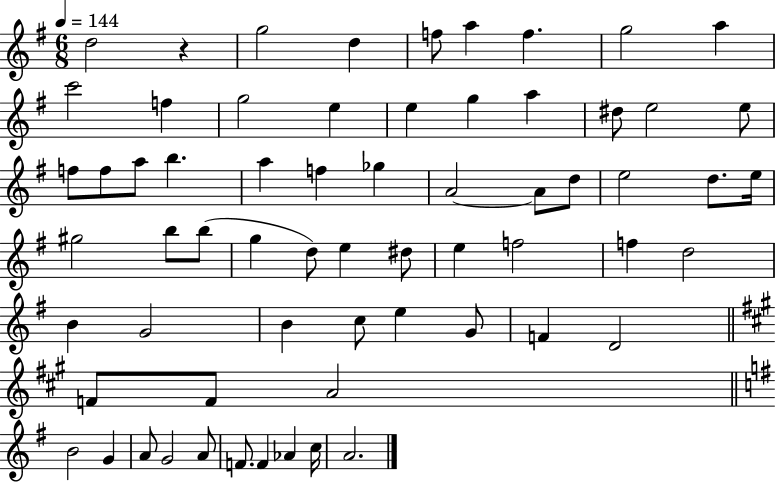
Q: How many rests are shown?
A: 1